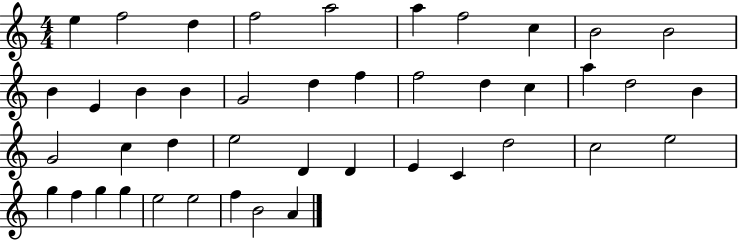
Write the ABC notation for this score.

X:1
T:
M:4/4
L:1/8
K:C
e2 f4 d2 | f4 a4 | a2 f4 c2 | B4 B4 |
B2 E2 B2 B2 | G4 d2 f2 | f4 d2 c2 | a2 d4 B2 |
G4 c2 d2 | e4 D2 D2 | E2 C2 d4 | c4 e4 |
g2 f2 g2 g2 | e4 e4 | f2 B4 A2 |]